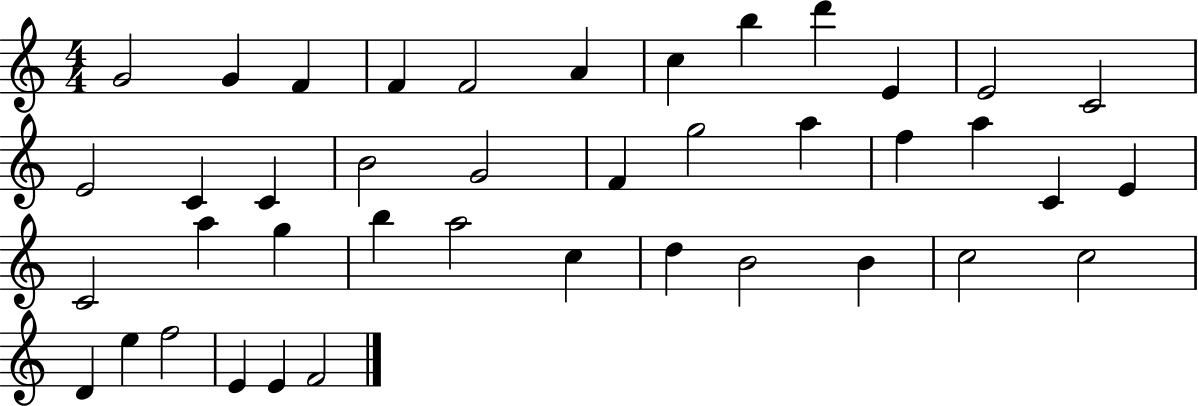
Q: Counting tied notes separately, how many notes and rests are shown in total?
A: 41